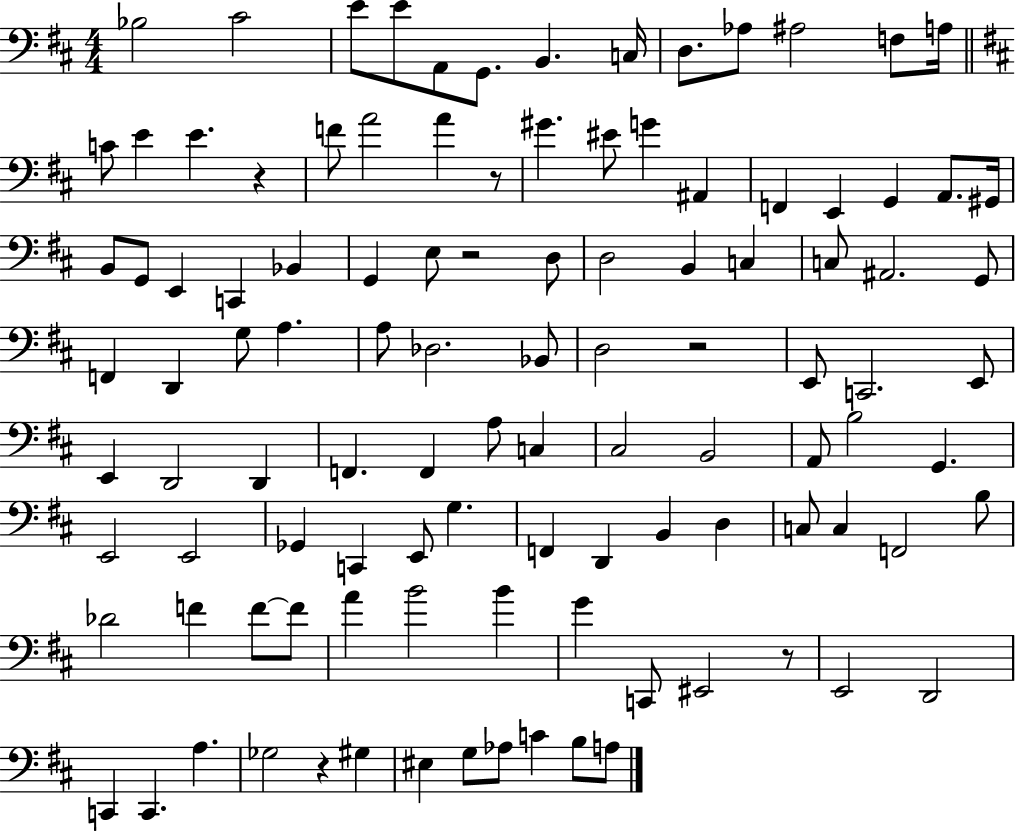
{
  \clef bass
  \numericTimeSignature
  \time 4/4
  \key d \major
  bes2 cis'2 | e'8 e'8 a,8 g,8. b,4. c16 | d8. aes8 ais2 f8 a16 | \bar "||" \break \key d \major c'8 e'4 e'4. r4 | f'8 a'2 a'4 r8 | gis'4. eis'8 g'4 ais,4 | f,4 e,4 g,4 a,8. gis,16 | \break b,8 g,8 e,4 c,4 bes,4 | g,4 e8 r2 d8 | d2 b,4 c4 | c8 ais,2. g,8 | \break f,4 d,4 g8 a4. | a8 des2. bes,8 | d2 r2 | e,8 c,2. e,8 | \break e,4 d,2 d,4 | f,4. f,4 a8 c4 | cis2 b,2 | a,8 b2 g,4. | \break e,2 e,2 | ges,4 c,4 e,8 g4. | f,4 d,4 b,4 d4 | c8 c4 f,2 b8 | \break des'2 f'4 f'8~ f'8 | a'4 b'2 b'4 | g'4 c,8 eis,2 r8 | e,2 d,2 | \break c,4 c,4. a4. | ges2 r4 gis4 | eis4 g8 aes8 c'4 b8 a8 | \bar "|."
}